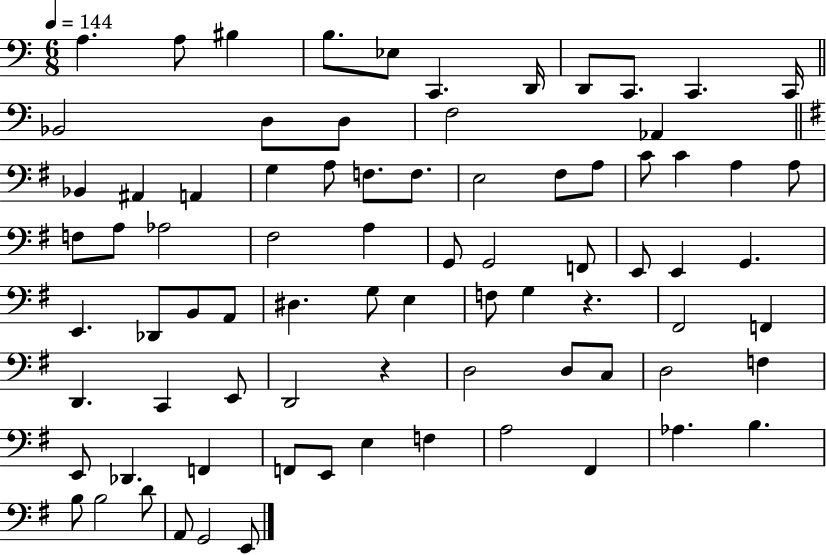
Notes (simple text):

A3/q. A3/e B#3/q B3/e. Eb3/e C2/q. D2/s D2/e C2/e. C2/q. C2/s Bb2/h D3/e D3/e F3/h Ab2/q Bb2/q A#2/q A2/q G3/q A3/e F3/e. F3/e. E3/h F#3/e A3/e C4/e C4/q A3/q A3/e F3/e A3/e Ab3/h F#3/h A3/q G2/e G2/h F2/e E2/e E2/q G2/q. E2/q. Db2/e B2/e A2/e D#3/q. G3/e E3/q F3/e G3/q R/q. F#2/h F2/q D2/q. C2/q E2/e D2/h R/q D3/h D3/e C3/e D3/h F3/q E2/e Db2/q. F2/q F2/e E2/e E3/q F3/q A3/h F#2/q Ab3/q. B3/q. B3/e B3/h D4/e A2/e G2/h E2/e